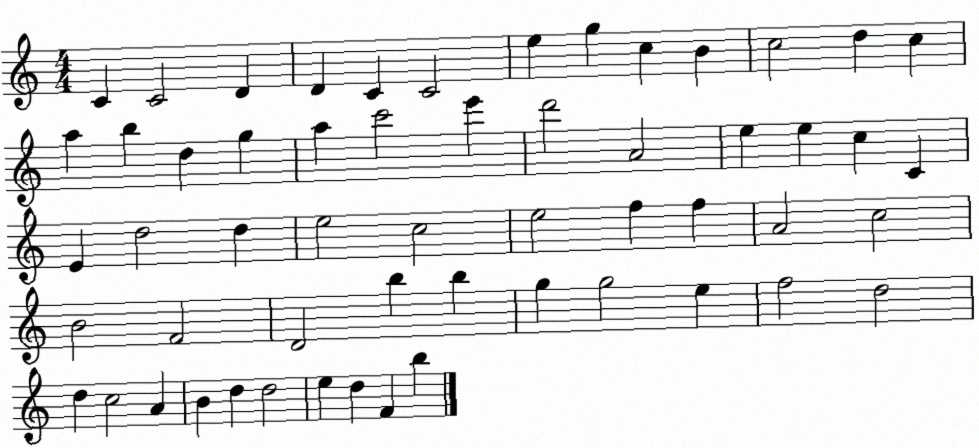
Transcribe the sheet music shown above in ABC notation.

X:1
T:
M:4/4
L:1/8
K:C
C2 C4 D2 | D2 C2 C4 | e2 g2 c2 B2 | c4 d2 c2 |
a2 b2 d2 g2 | a2 c'4 e'2 | d'4 A4 | e2 e2 c2 C2 |
E2 d4 d2 | e4 c4 | e4 f2 f2 | A4 c4 |
B4 F4 | D4 b2 b2 | g2 g4 e2 | f4 d4 |
d2 c4 A2 | B2 d2 d4 | e2 d2 F2 b2 |]